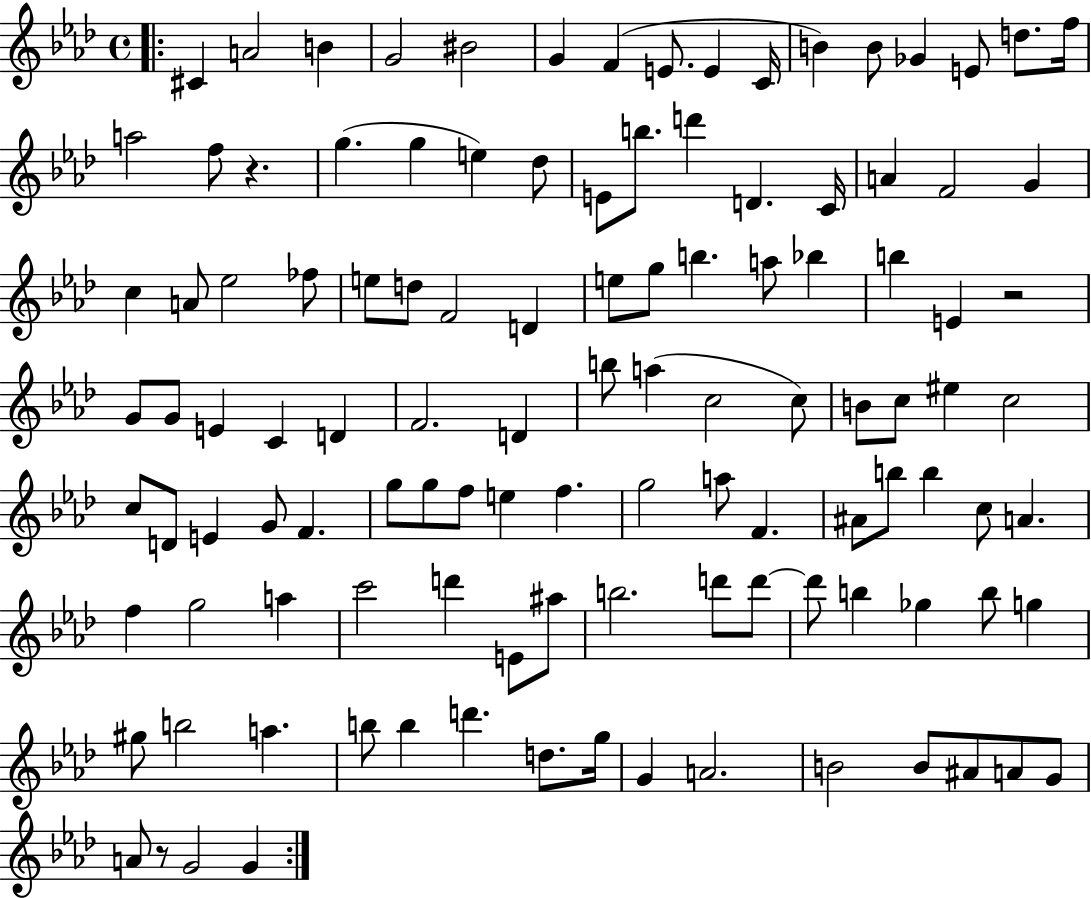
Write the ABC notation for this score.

X:1
T:
M:C
L:1/8
K:Ab
|: ^C2 =A4 =B2 | G4 ^B4 | G2 (F2 =E3/2 =E2 C/2 | =B2) =B _G2 =E =d3/2 f/2 |
=a4 f z3 | (g3 g2 =e2) d | =E =b3/2 =d'2 =D3 C/2 | =A2 F4 G2 |
c2 =A e4 _f | =e =d F4 =D2 | =e g =b3 =a _b2 | =b2 =E2 z4 |
G G =E2 C2 =D2 | F6 =D2 | =b (=a2 c4 c) | =B c ^e2 c4 |
c =D =E2 G F3 | g g f =e2 f3 | g4 =a F3 | ^A =b =b2 c =A3 |
f2 g4 =a2 | c'4 =d'2 =E ^a | =b6 =d' =d'- | =d' =b2 _g2 =b =g2 |
^g =b4 =a3 | =b =b2 =d'3 =d3/2 g/2 | G2 =A6 | =B4 =B ^A =A G |
=A z G4 G2 :|